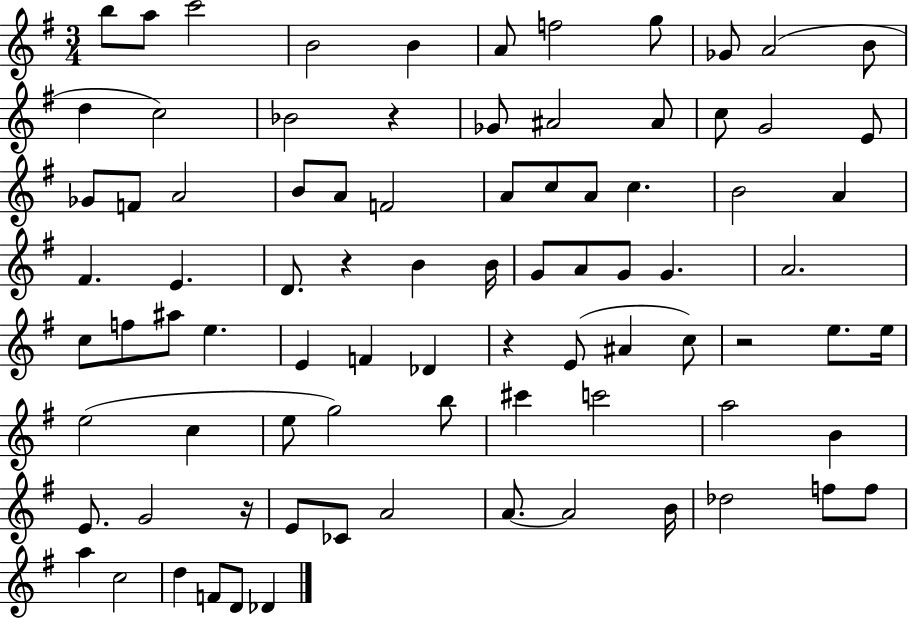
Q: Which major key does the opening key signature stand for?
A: G major